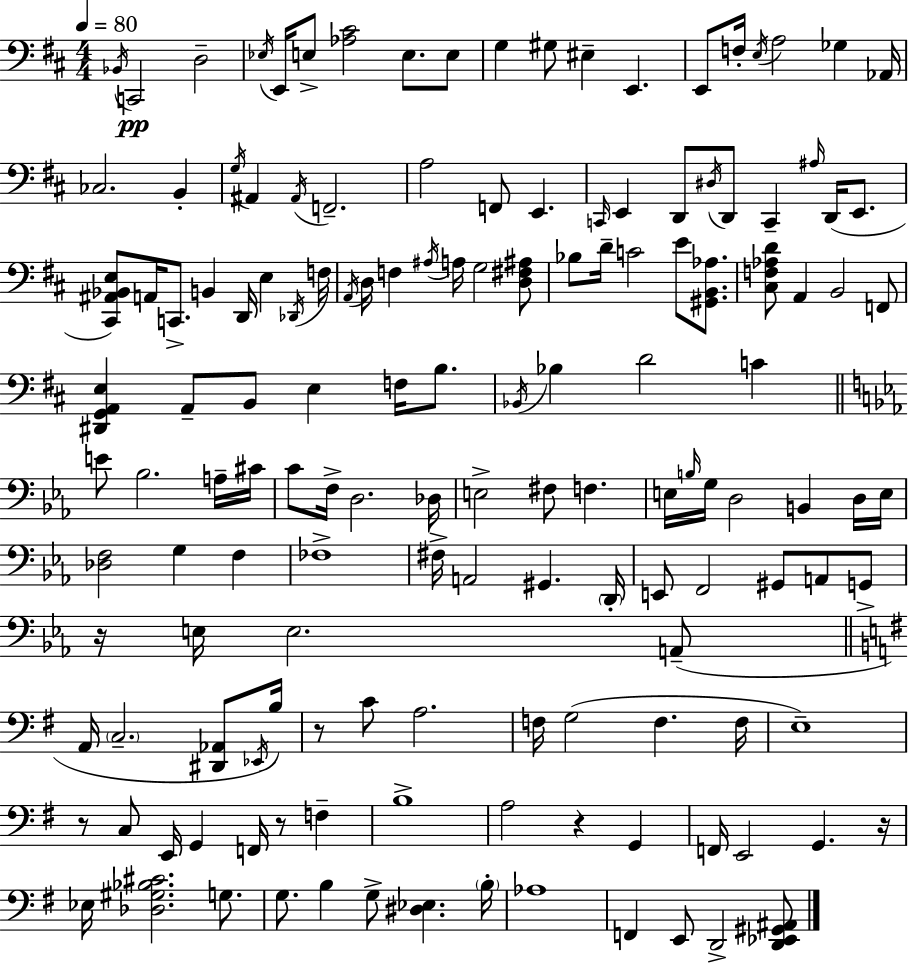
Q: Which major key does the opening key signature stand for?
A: D major